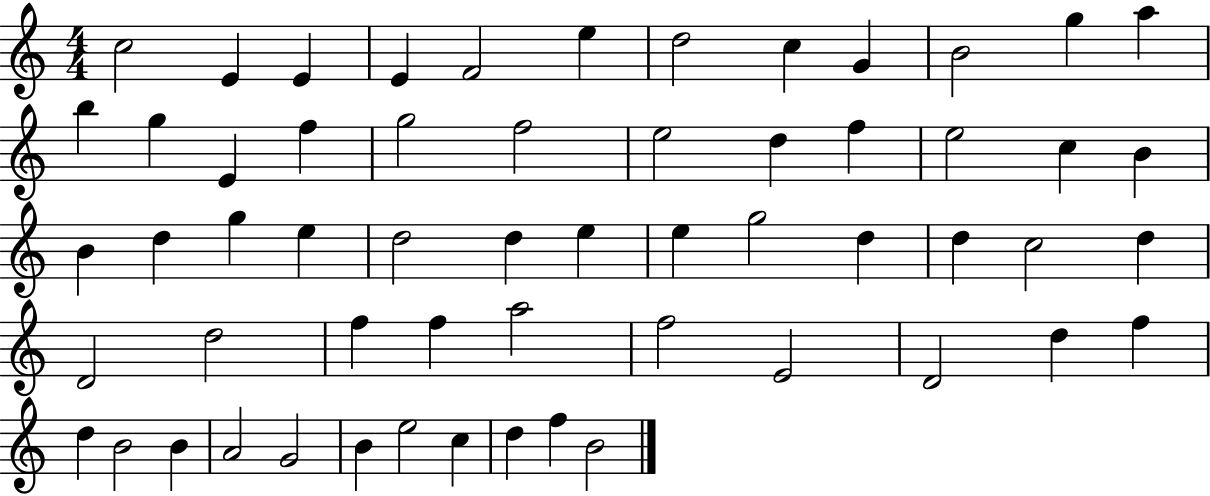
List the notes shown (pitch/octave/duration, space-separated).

C5/h E4/q E4/q E4/q F4/h E5/q D5/h C5/q G4/q B4/h G5/q A5/q B5/q G5/q E4/q F5/q G5/h F5/h E5/h D5/q F5/q E5/h C5/q B4/q B4/q D5/q G5/q E5/q D5/h D5/q E5/q E5/q G5/h D5/q D5/q C5/h D5/q D4/h D5/h F5/q F5/q A5/h F5/h E4/h D4/h D5/q F5/q D5/q B4/h B4/q A4/h G4/h B4/q E5/h C5/q D5/q F5/q B4/h